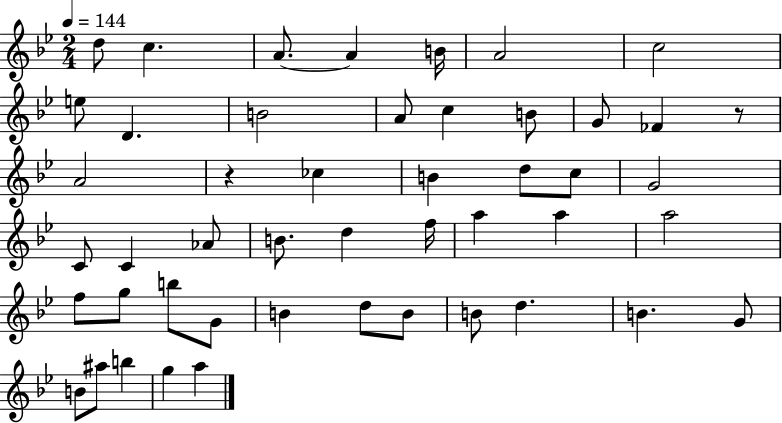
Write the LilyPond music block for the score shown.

{
  \clef treble
  \numericTimeSignature
  \time 2/4
  \key bes \major
  \tempo 4 = 144
  d''8 c''4. | a'8.~ a'4 b'16 | a'2 | c''2 | \break e''8 d'4. | b'2 | a'8 c''4 b'8 | g'8 fes'4 r8 | \break a'2 | r4 ces''4 | b'4 d''8 c''8 | g'2 | \break c'8 c'4 aes'8 | b'8. d''4 f''16 | a''4 a''4 | a''2 | \break f''8 g''8 b''8 g'8 | b'4 d''8 b'8 | b'8 d''4. | b'4. g'8 | \break b'8 ais''8 b''4 | g''4 a''4 | \bar "|."
}